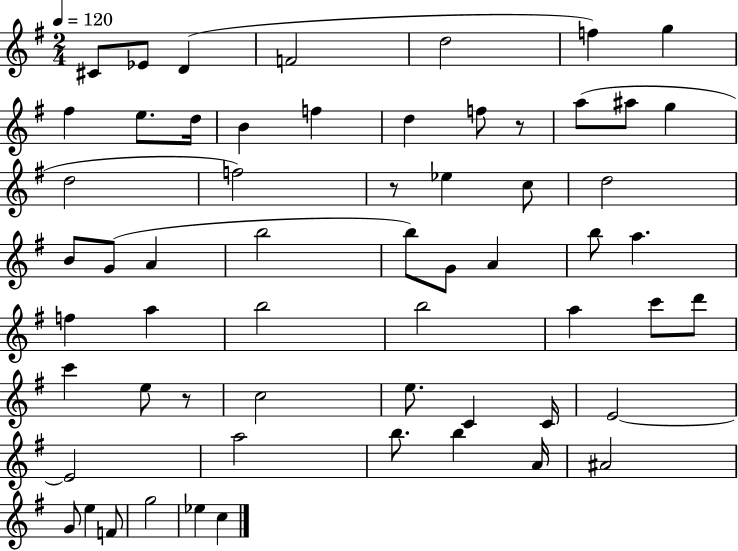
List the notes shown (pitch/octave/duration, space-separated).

C#4/e Eb4/e D4/q F4/h D5/h F5/q G5/q F#5/q E5/e. D5/s B4/q F5/q D5/q F5/e R/e A5/e A#5/e G5/q D5/h F5/h R/e Eb5/q C5/e D5/h B4/e G4/e A4/q B5/h B5/e G4/e A4/q B5/e A5/q. F5/q A5/q B5/h B5/h A5/q C6/e D6/e C6/q E5/e R/e C5/h E5/e. C4/q C4/s E4/h E4/h A5/h B5/e. B5/q A4/s A#4/h G4/e E5/q F4/e G5/h Eb5/q C5/q